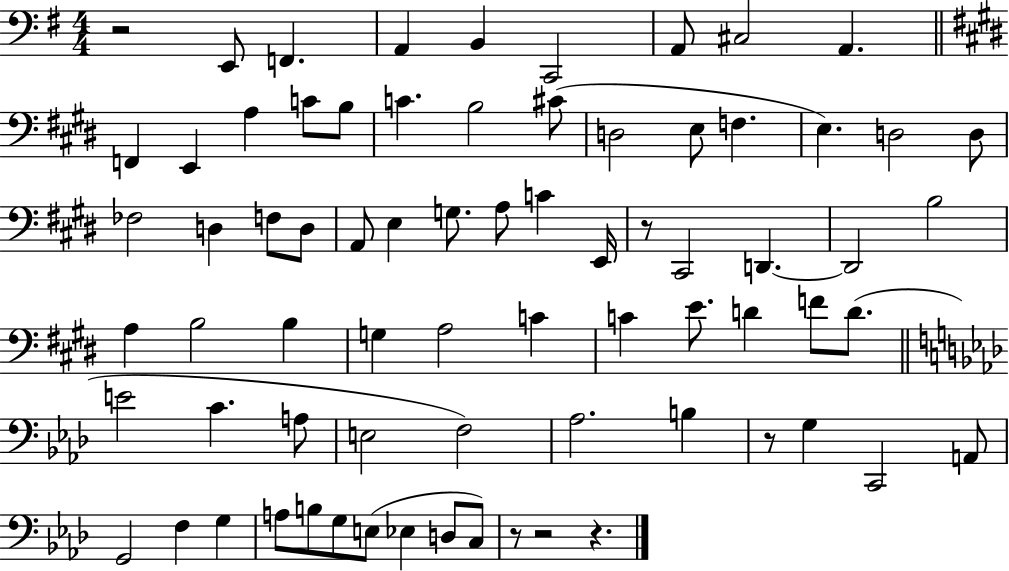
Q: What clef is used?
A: bass